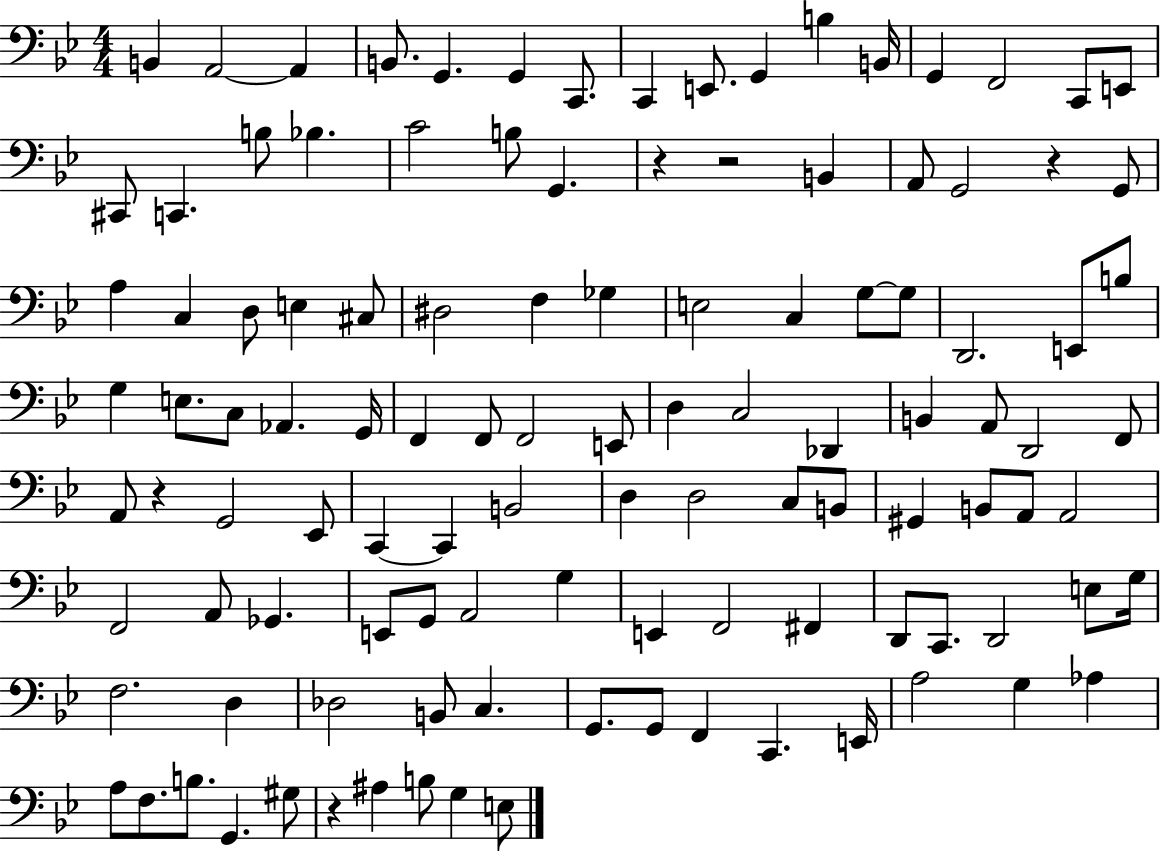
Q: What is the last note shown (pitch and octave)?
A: E3